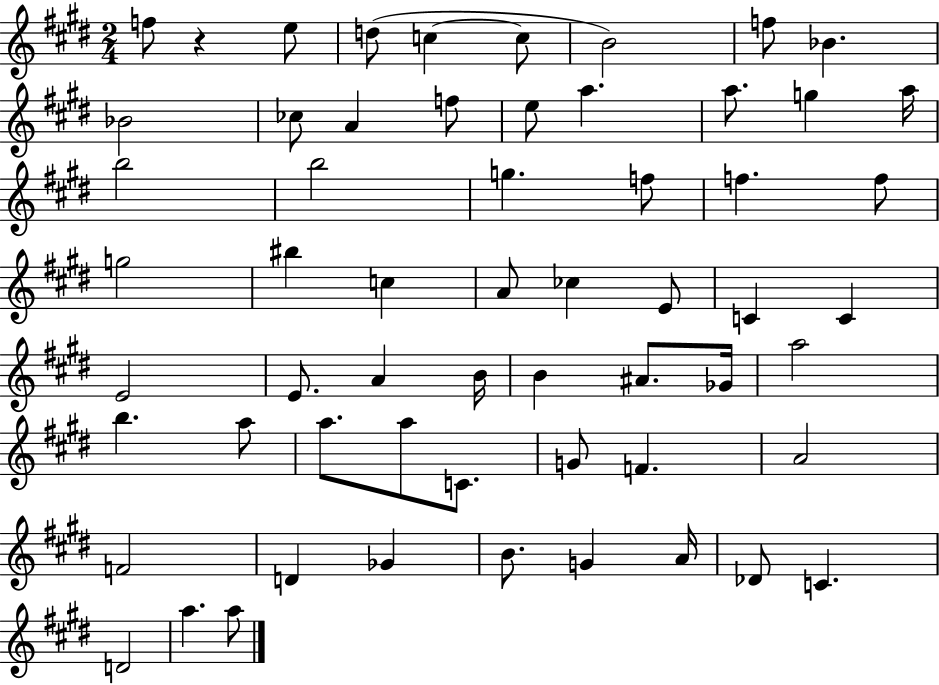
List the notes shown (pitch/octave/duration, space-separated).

F5/e R/q E5/e D5/e C5/q C5/e B4/h F5/e Bb4/q. Bb4/h Cb5/e A4/q F5/e E5/e A5/q. A5/e. G5/q A5/s B5/h B5/h G5/q. F5/e F5/q. F5/e G5/h B#5/q C5/q A4/e Cb5/q E4/e C4/q C4/q E4/h E4/e. A4/q B4/s B4/q A#4/e. Gb4/s A5/h B5/q. A5/e A5/e. A5/e C4/e. G4/e F4/q. A4/h F4/h D4/q Gb4/q B4/e. G4/q A4/s Db4/e C4/q. D4/h A5/q. A5/e